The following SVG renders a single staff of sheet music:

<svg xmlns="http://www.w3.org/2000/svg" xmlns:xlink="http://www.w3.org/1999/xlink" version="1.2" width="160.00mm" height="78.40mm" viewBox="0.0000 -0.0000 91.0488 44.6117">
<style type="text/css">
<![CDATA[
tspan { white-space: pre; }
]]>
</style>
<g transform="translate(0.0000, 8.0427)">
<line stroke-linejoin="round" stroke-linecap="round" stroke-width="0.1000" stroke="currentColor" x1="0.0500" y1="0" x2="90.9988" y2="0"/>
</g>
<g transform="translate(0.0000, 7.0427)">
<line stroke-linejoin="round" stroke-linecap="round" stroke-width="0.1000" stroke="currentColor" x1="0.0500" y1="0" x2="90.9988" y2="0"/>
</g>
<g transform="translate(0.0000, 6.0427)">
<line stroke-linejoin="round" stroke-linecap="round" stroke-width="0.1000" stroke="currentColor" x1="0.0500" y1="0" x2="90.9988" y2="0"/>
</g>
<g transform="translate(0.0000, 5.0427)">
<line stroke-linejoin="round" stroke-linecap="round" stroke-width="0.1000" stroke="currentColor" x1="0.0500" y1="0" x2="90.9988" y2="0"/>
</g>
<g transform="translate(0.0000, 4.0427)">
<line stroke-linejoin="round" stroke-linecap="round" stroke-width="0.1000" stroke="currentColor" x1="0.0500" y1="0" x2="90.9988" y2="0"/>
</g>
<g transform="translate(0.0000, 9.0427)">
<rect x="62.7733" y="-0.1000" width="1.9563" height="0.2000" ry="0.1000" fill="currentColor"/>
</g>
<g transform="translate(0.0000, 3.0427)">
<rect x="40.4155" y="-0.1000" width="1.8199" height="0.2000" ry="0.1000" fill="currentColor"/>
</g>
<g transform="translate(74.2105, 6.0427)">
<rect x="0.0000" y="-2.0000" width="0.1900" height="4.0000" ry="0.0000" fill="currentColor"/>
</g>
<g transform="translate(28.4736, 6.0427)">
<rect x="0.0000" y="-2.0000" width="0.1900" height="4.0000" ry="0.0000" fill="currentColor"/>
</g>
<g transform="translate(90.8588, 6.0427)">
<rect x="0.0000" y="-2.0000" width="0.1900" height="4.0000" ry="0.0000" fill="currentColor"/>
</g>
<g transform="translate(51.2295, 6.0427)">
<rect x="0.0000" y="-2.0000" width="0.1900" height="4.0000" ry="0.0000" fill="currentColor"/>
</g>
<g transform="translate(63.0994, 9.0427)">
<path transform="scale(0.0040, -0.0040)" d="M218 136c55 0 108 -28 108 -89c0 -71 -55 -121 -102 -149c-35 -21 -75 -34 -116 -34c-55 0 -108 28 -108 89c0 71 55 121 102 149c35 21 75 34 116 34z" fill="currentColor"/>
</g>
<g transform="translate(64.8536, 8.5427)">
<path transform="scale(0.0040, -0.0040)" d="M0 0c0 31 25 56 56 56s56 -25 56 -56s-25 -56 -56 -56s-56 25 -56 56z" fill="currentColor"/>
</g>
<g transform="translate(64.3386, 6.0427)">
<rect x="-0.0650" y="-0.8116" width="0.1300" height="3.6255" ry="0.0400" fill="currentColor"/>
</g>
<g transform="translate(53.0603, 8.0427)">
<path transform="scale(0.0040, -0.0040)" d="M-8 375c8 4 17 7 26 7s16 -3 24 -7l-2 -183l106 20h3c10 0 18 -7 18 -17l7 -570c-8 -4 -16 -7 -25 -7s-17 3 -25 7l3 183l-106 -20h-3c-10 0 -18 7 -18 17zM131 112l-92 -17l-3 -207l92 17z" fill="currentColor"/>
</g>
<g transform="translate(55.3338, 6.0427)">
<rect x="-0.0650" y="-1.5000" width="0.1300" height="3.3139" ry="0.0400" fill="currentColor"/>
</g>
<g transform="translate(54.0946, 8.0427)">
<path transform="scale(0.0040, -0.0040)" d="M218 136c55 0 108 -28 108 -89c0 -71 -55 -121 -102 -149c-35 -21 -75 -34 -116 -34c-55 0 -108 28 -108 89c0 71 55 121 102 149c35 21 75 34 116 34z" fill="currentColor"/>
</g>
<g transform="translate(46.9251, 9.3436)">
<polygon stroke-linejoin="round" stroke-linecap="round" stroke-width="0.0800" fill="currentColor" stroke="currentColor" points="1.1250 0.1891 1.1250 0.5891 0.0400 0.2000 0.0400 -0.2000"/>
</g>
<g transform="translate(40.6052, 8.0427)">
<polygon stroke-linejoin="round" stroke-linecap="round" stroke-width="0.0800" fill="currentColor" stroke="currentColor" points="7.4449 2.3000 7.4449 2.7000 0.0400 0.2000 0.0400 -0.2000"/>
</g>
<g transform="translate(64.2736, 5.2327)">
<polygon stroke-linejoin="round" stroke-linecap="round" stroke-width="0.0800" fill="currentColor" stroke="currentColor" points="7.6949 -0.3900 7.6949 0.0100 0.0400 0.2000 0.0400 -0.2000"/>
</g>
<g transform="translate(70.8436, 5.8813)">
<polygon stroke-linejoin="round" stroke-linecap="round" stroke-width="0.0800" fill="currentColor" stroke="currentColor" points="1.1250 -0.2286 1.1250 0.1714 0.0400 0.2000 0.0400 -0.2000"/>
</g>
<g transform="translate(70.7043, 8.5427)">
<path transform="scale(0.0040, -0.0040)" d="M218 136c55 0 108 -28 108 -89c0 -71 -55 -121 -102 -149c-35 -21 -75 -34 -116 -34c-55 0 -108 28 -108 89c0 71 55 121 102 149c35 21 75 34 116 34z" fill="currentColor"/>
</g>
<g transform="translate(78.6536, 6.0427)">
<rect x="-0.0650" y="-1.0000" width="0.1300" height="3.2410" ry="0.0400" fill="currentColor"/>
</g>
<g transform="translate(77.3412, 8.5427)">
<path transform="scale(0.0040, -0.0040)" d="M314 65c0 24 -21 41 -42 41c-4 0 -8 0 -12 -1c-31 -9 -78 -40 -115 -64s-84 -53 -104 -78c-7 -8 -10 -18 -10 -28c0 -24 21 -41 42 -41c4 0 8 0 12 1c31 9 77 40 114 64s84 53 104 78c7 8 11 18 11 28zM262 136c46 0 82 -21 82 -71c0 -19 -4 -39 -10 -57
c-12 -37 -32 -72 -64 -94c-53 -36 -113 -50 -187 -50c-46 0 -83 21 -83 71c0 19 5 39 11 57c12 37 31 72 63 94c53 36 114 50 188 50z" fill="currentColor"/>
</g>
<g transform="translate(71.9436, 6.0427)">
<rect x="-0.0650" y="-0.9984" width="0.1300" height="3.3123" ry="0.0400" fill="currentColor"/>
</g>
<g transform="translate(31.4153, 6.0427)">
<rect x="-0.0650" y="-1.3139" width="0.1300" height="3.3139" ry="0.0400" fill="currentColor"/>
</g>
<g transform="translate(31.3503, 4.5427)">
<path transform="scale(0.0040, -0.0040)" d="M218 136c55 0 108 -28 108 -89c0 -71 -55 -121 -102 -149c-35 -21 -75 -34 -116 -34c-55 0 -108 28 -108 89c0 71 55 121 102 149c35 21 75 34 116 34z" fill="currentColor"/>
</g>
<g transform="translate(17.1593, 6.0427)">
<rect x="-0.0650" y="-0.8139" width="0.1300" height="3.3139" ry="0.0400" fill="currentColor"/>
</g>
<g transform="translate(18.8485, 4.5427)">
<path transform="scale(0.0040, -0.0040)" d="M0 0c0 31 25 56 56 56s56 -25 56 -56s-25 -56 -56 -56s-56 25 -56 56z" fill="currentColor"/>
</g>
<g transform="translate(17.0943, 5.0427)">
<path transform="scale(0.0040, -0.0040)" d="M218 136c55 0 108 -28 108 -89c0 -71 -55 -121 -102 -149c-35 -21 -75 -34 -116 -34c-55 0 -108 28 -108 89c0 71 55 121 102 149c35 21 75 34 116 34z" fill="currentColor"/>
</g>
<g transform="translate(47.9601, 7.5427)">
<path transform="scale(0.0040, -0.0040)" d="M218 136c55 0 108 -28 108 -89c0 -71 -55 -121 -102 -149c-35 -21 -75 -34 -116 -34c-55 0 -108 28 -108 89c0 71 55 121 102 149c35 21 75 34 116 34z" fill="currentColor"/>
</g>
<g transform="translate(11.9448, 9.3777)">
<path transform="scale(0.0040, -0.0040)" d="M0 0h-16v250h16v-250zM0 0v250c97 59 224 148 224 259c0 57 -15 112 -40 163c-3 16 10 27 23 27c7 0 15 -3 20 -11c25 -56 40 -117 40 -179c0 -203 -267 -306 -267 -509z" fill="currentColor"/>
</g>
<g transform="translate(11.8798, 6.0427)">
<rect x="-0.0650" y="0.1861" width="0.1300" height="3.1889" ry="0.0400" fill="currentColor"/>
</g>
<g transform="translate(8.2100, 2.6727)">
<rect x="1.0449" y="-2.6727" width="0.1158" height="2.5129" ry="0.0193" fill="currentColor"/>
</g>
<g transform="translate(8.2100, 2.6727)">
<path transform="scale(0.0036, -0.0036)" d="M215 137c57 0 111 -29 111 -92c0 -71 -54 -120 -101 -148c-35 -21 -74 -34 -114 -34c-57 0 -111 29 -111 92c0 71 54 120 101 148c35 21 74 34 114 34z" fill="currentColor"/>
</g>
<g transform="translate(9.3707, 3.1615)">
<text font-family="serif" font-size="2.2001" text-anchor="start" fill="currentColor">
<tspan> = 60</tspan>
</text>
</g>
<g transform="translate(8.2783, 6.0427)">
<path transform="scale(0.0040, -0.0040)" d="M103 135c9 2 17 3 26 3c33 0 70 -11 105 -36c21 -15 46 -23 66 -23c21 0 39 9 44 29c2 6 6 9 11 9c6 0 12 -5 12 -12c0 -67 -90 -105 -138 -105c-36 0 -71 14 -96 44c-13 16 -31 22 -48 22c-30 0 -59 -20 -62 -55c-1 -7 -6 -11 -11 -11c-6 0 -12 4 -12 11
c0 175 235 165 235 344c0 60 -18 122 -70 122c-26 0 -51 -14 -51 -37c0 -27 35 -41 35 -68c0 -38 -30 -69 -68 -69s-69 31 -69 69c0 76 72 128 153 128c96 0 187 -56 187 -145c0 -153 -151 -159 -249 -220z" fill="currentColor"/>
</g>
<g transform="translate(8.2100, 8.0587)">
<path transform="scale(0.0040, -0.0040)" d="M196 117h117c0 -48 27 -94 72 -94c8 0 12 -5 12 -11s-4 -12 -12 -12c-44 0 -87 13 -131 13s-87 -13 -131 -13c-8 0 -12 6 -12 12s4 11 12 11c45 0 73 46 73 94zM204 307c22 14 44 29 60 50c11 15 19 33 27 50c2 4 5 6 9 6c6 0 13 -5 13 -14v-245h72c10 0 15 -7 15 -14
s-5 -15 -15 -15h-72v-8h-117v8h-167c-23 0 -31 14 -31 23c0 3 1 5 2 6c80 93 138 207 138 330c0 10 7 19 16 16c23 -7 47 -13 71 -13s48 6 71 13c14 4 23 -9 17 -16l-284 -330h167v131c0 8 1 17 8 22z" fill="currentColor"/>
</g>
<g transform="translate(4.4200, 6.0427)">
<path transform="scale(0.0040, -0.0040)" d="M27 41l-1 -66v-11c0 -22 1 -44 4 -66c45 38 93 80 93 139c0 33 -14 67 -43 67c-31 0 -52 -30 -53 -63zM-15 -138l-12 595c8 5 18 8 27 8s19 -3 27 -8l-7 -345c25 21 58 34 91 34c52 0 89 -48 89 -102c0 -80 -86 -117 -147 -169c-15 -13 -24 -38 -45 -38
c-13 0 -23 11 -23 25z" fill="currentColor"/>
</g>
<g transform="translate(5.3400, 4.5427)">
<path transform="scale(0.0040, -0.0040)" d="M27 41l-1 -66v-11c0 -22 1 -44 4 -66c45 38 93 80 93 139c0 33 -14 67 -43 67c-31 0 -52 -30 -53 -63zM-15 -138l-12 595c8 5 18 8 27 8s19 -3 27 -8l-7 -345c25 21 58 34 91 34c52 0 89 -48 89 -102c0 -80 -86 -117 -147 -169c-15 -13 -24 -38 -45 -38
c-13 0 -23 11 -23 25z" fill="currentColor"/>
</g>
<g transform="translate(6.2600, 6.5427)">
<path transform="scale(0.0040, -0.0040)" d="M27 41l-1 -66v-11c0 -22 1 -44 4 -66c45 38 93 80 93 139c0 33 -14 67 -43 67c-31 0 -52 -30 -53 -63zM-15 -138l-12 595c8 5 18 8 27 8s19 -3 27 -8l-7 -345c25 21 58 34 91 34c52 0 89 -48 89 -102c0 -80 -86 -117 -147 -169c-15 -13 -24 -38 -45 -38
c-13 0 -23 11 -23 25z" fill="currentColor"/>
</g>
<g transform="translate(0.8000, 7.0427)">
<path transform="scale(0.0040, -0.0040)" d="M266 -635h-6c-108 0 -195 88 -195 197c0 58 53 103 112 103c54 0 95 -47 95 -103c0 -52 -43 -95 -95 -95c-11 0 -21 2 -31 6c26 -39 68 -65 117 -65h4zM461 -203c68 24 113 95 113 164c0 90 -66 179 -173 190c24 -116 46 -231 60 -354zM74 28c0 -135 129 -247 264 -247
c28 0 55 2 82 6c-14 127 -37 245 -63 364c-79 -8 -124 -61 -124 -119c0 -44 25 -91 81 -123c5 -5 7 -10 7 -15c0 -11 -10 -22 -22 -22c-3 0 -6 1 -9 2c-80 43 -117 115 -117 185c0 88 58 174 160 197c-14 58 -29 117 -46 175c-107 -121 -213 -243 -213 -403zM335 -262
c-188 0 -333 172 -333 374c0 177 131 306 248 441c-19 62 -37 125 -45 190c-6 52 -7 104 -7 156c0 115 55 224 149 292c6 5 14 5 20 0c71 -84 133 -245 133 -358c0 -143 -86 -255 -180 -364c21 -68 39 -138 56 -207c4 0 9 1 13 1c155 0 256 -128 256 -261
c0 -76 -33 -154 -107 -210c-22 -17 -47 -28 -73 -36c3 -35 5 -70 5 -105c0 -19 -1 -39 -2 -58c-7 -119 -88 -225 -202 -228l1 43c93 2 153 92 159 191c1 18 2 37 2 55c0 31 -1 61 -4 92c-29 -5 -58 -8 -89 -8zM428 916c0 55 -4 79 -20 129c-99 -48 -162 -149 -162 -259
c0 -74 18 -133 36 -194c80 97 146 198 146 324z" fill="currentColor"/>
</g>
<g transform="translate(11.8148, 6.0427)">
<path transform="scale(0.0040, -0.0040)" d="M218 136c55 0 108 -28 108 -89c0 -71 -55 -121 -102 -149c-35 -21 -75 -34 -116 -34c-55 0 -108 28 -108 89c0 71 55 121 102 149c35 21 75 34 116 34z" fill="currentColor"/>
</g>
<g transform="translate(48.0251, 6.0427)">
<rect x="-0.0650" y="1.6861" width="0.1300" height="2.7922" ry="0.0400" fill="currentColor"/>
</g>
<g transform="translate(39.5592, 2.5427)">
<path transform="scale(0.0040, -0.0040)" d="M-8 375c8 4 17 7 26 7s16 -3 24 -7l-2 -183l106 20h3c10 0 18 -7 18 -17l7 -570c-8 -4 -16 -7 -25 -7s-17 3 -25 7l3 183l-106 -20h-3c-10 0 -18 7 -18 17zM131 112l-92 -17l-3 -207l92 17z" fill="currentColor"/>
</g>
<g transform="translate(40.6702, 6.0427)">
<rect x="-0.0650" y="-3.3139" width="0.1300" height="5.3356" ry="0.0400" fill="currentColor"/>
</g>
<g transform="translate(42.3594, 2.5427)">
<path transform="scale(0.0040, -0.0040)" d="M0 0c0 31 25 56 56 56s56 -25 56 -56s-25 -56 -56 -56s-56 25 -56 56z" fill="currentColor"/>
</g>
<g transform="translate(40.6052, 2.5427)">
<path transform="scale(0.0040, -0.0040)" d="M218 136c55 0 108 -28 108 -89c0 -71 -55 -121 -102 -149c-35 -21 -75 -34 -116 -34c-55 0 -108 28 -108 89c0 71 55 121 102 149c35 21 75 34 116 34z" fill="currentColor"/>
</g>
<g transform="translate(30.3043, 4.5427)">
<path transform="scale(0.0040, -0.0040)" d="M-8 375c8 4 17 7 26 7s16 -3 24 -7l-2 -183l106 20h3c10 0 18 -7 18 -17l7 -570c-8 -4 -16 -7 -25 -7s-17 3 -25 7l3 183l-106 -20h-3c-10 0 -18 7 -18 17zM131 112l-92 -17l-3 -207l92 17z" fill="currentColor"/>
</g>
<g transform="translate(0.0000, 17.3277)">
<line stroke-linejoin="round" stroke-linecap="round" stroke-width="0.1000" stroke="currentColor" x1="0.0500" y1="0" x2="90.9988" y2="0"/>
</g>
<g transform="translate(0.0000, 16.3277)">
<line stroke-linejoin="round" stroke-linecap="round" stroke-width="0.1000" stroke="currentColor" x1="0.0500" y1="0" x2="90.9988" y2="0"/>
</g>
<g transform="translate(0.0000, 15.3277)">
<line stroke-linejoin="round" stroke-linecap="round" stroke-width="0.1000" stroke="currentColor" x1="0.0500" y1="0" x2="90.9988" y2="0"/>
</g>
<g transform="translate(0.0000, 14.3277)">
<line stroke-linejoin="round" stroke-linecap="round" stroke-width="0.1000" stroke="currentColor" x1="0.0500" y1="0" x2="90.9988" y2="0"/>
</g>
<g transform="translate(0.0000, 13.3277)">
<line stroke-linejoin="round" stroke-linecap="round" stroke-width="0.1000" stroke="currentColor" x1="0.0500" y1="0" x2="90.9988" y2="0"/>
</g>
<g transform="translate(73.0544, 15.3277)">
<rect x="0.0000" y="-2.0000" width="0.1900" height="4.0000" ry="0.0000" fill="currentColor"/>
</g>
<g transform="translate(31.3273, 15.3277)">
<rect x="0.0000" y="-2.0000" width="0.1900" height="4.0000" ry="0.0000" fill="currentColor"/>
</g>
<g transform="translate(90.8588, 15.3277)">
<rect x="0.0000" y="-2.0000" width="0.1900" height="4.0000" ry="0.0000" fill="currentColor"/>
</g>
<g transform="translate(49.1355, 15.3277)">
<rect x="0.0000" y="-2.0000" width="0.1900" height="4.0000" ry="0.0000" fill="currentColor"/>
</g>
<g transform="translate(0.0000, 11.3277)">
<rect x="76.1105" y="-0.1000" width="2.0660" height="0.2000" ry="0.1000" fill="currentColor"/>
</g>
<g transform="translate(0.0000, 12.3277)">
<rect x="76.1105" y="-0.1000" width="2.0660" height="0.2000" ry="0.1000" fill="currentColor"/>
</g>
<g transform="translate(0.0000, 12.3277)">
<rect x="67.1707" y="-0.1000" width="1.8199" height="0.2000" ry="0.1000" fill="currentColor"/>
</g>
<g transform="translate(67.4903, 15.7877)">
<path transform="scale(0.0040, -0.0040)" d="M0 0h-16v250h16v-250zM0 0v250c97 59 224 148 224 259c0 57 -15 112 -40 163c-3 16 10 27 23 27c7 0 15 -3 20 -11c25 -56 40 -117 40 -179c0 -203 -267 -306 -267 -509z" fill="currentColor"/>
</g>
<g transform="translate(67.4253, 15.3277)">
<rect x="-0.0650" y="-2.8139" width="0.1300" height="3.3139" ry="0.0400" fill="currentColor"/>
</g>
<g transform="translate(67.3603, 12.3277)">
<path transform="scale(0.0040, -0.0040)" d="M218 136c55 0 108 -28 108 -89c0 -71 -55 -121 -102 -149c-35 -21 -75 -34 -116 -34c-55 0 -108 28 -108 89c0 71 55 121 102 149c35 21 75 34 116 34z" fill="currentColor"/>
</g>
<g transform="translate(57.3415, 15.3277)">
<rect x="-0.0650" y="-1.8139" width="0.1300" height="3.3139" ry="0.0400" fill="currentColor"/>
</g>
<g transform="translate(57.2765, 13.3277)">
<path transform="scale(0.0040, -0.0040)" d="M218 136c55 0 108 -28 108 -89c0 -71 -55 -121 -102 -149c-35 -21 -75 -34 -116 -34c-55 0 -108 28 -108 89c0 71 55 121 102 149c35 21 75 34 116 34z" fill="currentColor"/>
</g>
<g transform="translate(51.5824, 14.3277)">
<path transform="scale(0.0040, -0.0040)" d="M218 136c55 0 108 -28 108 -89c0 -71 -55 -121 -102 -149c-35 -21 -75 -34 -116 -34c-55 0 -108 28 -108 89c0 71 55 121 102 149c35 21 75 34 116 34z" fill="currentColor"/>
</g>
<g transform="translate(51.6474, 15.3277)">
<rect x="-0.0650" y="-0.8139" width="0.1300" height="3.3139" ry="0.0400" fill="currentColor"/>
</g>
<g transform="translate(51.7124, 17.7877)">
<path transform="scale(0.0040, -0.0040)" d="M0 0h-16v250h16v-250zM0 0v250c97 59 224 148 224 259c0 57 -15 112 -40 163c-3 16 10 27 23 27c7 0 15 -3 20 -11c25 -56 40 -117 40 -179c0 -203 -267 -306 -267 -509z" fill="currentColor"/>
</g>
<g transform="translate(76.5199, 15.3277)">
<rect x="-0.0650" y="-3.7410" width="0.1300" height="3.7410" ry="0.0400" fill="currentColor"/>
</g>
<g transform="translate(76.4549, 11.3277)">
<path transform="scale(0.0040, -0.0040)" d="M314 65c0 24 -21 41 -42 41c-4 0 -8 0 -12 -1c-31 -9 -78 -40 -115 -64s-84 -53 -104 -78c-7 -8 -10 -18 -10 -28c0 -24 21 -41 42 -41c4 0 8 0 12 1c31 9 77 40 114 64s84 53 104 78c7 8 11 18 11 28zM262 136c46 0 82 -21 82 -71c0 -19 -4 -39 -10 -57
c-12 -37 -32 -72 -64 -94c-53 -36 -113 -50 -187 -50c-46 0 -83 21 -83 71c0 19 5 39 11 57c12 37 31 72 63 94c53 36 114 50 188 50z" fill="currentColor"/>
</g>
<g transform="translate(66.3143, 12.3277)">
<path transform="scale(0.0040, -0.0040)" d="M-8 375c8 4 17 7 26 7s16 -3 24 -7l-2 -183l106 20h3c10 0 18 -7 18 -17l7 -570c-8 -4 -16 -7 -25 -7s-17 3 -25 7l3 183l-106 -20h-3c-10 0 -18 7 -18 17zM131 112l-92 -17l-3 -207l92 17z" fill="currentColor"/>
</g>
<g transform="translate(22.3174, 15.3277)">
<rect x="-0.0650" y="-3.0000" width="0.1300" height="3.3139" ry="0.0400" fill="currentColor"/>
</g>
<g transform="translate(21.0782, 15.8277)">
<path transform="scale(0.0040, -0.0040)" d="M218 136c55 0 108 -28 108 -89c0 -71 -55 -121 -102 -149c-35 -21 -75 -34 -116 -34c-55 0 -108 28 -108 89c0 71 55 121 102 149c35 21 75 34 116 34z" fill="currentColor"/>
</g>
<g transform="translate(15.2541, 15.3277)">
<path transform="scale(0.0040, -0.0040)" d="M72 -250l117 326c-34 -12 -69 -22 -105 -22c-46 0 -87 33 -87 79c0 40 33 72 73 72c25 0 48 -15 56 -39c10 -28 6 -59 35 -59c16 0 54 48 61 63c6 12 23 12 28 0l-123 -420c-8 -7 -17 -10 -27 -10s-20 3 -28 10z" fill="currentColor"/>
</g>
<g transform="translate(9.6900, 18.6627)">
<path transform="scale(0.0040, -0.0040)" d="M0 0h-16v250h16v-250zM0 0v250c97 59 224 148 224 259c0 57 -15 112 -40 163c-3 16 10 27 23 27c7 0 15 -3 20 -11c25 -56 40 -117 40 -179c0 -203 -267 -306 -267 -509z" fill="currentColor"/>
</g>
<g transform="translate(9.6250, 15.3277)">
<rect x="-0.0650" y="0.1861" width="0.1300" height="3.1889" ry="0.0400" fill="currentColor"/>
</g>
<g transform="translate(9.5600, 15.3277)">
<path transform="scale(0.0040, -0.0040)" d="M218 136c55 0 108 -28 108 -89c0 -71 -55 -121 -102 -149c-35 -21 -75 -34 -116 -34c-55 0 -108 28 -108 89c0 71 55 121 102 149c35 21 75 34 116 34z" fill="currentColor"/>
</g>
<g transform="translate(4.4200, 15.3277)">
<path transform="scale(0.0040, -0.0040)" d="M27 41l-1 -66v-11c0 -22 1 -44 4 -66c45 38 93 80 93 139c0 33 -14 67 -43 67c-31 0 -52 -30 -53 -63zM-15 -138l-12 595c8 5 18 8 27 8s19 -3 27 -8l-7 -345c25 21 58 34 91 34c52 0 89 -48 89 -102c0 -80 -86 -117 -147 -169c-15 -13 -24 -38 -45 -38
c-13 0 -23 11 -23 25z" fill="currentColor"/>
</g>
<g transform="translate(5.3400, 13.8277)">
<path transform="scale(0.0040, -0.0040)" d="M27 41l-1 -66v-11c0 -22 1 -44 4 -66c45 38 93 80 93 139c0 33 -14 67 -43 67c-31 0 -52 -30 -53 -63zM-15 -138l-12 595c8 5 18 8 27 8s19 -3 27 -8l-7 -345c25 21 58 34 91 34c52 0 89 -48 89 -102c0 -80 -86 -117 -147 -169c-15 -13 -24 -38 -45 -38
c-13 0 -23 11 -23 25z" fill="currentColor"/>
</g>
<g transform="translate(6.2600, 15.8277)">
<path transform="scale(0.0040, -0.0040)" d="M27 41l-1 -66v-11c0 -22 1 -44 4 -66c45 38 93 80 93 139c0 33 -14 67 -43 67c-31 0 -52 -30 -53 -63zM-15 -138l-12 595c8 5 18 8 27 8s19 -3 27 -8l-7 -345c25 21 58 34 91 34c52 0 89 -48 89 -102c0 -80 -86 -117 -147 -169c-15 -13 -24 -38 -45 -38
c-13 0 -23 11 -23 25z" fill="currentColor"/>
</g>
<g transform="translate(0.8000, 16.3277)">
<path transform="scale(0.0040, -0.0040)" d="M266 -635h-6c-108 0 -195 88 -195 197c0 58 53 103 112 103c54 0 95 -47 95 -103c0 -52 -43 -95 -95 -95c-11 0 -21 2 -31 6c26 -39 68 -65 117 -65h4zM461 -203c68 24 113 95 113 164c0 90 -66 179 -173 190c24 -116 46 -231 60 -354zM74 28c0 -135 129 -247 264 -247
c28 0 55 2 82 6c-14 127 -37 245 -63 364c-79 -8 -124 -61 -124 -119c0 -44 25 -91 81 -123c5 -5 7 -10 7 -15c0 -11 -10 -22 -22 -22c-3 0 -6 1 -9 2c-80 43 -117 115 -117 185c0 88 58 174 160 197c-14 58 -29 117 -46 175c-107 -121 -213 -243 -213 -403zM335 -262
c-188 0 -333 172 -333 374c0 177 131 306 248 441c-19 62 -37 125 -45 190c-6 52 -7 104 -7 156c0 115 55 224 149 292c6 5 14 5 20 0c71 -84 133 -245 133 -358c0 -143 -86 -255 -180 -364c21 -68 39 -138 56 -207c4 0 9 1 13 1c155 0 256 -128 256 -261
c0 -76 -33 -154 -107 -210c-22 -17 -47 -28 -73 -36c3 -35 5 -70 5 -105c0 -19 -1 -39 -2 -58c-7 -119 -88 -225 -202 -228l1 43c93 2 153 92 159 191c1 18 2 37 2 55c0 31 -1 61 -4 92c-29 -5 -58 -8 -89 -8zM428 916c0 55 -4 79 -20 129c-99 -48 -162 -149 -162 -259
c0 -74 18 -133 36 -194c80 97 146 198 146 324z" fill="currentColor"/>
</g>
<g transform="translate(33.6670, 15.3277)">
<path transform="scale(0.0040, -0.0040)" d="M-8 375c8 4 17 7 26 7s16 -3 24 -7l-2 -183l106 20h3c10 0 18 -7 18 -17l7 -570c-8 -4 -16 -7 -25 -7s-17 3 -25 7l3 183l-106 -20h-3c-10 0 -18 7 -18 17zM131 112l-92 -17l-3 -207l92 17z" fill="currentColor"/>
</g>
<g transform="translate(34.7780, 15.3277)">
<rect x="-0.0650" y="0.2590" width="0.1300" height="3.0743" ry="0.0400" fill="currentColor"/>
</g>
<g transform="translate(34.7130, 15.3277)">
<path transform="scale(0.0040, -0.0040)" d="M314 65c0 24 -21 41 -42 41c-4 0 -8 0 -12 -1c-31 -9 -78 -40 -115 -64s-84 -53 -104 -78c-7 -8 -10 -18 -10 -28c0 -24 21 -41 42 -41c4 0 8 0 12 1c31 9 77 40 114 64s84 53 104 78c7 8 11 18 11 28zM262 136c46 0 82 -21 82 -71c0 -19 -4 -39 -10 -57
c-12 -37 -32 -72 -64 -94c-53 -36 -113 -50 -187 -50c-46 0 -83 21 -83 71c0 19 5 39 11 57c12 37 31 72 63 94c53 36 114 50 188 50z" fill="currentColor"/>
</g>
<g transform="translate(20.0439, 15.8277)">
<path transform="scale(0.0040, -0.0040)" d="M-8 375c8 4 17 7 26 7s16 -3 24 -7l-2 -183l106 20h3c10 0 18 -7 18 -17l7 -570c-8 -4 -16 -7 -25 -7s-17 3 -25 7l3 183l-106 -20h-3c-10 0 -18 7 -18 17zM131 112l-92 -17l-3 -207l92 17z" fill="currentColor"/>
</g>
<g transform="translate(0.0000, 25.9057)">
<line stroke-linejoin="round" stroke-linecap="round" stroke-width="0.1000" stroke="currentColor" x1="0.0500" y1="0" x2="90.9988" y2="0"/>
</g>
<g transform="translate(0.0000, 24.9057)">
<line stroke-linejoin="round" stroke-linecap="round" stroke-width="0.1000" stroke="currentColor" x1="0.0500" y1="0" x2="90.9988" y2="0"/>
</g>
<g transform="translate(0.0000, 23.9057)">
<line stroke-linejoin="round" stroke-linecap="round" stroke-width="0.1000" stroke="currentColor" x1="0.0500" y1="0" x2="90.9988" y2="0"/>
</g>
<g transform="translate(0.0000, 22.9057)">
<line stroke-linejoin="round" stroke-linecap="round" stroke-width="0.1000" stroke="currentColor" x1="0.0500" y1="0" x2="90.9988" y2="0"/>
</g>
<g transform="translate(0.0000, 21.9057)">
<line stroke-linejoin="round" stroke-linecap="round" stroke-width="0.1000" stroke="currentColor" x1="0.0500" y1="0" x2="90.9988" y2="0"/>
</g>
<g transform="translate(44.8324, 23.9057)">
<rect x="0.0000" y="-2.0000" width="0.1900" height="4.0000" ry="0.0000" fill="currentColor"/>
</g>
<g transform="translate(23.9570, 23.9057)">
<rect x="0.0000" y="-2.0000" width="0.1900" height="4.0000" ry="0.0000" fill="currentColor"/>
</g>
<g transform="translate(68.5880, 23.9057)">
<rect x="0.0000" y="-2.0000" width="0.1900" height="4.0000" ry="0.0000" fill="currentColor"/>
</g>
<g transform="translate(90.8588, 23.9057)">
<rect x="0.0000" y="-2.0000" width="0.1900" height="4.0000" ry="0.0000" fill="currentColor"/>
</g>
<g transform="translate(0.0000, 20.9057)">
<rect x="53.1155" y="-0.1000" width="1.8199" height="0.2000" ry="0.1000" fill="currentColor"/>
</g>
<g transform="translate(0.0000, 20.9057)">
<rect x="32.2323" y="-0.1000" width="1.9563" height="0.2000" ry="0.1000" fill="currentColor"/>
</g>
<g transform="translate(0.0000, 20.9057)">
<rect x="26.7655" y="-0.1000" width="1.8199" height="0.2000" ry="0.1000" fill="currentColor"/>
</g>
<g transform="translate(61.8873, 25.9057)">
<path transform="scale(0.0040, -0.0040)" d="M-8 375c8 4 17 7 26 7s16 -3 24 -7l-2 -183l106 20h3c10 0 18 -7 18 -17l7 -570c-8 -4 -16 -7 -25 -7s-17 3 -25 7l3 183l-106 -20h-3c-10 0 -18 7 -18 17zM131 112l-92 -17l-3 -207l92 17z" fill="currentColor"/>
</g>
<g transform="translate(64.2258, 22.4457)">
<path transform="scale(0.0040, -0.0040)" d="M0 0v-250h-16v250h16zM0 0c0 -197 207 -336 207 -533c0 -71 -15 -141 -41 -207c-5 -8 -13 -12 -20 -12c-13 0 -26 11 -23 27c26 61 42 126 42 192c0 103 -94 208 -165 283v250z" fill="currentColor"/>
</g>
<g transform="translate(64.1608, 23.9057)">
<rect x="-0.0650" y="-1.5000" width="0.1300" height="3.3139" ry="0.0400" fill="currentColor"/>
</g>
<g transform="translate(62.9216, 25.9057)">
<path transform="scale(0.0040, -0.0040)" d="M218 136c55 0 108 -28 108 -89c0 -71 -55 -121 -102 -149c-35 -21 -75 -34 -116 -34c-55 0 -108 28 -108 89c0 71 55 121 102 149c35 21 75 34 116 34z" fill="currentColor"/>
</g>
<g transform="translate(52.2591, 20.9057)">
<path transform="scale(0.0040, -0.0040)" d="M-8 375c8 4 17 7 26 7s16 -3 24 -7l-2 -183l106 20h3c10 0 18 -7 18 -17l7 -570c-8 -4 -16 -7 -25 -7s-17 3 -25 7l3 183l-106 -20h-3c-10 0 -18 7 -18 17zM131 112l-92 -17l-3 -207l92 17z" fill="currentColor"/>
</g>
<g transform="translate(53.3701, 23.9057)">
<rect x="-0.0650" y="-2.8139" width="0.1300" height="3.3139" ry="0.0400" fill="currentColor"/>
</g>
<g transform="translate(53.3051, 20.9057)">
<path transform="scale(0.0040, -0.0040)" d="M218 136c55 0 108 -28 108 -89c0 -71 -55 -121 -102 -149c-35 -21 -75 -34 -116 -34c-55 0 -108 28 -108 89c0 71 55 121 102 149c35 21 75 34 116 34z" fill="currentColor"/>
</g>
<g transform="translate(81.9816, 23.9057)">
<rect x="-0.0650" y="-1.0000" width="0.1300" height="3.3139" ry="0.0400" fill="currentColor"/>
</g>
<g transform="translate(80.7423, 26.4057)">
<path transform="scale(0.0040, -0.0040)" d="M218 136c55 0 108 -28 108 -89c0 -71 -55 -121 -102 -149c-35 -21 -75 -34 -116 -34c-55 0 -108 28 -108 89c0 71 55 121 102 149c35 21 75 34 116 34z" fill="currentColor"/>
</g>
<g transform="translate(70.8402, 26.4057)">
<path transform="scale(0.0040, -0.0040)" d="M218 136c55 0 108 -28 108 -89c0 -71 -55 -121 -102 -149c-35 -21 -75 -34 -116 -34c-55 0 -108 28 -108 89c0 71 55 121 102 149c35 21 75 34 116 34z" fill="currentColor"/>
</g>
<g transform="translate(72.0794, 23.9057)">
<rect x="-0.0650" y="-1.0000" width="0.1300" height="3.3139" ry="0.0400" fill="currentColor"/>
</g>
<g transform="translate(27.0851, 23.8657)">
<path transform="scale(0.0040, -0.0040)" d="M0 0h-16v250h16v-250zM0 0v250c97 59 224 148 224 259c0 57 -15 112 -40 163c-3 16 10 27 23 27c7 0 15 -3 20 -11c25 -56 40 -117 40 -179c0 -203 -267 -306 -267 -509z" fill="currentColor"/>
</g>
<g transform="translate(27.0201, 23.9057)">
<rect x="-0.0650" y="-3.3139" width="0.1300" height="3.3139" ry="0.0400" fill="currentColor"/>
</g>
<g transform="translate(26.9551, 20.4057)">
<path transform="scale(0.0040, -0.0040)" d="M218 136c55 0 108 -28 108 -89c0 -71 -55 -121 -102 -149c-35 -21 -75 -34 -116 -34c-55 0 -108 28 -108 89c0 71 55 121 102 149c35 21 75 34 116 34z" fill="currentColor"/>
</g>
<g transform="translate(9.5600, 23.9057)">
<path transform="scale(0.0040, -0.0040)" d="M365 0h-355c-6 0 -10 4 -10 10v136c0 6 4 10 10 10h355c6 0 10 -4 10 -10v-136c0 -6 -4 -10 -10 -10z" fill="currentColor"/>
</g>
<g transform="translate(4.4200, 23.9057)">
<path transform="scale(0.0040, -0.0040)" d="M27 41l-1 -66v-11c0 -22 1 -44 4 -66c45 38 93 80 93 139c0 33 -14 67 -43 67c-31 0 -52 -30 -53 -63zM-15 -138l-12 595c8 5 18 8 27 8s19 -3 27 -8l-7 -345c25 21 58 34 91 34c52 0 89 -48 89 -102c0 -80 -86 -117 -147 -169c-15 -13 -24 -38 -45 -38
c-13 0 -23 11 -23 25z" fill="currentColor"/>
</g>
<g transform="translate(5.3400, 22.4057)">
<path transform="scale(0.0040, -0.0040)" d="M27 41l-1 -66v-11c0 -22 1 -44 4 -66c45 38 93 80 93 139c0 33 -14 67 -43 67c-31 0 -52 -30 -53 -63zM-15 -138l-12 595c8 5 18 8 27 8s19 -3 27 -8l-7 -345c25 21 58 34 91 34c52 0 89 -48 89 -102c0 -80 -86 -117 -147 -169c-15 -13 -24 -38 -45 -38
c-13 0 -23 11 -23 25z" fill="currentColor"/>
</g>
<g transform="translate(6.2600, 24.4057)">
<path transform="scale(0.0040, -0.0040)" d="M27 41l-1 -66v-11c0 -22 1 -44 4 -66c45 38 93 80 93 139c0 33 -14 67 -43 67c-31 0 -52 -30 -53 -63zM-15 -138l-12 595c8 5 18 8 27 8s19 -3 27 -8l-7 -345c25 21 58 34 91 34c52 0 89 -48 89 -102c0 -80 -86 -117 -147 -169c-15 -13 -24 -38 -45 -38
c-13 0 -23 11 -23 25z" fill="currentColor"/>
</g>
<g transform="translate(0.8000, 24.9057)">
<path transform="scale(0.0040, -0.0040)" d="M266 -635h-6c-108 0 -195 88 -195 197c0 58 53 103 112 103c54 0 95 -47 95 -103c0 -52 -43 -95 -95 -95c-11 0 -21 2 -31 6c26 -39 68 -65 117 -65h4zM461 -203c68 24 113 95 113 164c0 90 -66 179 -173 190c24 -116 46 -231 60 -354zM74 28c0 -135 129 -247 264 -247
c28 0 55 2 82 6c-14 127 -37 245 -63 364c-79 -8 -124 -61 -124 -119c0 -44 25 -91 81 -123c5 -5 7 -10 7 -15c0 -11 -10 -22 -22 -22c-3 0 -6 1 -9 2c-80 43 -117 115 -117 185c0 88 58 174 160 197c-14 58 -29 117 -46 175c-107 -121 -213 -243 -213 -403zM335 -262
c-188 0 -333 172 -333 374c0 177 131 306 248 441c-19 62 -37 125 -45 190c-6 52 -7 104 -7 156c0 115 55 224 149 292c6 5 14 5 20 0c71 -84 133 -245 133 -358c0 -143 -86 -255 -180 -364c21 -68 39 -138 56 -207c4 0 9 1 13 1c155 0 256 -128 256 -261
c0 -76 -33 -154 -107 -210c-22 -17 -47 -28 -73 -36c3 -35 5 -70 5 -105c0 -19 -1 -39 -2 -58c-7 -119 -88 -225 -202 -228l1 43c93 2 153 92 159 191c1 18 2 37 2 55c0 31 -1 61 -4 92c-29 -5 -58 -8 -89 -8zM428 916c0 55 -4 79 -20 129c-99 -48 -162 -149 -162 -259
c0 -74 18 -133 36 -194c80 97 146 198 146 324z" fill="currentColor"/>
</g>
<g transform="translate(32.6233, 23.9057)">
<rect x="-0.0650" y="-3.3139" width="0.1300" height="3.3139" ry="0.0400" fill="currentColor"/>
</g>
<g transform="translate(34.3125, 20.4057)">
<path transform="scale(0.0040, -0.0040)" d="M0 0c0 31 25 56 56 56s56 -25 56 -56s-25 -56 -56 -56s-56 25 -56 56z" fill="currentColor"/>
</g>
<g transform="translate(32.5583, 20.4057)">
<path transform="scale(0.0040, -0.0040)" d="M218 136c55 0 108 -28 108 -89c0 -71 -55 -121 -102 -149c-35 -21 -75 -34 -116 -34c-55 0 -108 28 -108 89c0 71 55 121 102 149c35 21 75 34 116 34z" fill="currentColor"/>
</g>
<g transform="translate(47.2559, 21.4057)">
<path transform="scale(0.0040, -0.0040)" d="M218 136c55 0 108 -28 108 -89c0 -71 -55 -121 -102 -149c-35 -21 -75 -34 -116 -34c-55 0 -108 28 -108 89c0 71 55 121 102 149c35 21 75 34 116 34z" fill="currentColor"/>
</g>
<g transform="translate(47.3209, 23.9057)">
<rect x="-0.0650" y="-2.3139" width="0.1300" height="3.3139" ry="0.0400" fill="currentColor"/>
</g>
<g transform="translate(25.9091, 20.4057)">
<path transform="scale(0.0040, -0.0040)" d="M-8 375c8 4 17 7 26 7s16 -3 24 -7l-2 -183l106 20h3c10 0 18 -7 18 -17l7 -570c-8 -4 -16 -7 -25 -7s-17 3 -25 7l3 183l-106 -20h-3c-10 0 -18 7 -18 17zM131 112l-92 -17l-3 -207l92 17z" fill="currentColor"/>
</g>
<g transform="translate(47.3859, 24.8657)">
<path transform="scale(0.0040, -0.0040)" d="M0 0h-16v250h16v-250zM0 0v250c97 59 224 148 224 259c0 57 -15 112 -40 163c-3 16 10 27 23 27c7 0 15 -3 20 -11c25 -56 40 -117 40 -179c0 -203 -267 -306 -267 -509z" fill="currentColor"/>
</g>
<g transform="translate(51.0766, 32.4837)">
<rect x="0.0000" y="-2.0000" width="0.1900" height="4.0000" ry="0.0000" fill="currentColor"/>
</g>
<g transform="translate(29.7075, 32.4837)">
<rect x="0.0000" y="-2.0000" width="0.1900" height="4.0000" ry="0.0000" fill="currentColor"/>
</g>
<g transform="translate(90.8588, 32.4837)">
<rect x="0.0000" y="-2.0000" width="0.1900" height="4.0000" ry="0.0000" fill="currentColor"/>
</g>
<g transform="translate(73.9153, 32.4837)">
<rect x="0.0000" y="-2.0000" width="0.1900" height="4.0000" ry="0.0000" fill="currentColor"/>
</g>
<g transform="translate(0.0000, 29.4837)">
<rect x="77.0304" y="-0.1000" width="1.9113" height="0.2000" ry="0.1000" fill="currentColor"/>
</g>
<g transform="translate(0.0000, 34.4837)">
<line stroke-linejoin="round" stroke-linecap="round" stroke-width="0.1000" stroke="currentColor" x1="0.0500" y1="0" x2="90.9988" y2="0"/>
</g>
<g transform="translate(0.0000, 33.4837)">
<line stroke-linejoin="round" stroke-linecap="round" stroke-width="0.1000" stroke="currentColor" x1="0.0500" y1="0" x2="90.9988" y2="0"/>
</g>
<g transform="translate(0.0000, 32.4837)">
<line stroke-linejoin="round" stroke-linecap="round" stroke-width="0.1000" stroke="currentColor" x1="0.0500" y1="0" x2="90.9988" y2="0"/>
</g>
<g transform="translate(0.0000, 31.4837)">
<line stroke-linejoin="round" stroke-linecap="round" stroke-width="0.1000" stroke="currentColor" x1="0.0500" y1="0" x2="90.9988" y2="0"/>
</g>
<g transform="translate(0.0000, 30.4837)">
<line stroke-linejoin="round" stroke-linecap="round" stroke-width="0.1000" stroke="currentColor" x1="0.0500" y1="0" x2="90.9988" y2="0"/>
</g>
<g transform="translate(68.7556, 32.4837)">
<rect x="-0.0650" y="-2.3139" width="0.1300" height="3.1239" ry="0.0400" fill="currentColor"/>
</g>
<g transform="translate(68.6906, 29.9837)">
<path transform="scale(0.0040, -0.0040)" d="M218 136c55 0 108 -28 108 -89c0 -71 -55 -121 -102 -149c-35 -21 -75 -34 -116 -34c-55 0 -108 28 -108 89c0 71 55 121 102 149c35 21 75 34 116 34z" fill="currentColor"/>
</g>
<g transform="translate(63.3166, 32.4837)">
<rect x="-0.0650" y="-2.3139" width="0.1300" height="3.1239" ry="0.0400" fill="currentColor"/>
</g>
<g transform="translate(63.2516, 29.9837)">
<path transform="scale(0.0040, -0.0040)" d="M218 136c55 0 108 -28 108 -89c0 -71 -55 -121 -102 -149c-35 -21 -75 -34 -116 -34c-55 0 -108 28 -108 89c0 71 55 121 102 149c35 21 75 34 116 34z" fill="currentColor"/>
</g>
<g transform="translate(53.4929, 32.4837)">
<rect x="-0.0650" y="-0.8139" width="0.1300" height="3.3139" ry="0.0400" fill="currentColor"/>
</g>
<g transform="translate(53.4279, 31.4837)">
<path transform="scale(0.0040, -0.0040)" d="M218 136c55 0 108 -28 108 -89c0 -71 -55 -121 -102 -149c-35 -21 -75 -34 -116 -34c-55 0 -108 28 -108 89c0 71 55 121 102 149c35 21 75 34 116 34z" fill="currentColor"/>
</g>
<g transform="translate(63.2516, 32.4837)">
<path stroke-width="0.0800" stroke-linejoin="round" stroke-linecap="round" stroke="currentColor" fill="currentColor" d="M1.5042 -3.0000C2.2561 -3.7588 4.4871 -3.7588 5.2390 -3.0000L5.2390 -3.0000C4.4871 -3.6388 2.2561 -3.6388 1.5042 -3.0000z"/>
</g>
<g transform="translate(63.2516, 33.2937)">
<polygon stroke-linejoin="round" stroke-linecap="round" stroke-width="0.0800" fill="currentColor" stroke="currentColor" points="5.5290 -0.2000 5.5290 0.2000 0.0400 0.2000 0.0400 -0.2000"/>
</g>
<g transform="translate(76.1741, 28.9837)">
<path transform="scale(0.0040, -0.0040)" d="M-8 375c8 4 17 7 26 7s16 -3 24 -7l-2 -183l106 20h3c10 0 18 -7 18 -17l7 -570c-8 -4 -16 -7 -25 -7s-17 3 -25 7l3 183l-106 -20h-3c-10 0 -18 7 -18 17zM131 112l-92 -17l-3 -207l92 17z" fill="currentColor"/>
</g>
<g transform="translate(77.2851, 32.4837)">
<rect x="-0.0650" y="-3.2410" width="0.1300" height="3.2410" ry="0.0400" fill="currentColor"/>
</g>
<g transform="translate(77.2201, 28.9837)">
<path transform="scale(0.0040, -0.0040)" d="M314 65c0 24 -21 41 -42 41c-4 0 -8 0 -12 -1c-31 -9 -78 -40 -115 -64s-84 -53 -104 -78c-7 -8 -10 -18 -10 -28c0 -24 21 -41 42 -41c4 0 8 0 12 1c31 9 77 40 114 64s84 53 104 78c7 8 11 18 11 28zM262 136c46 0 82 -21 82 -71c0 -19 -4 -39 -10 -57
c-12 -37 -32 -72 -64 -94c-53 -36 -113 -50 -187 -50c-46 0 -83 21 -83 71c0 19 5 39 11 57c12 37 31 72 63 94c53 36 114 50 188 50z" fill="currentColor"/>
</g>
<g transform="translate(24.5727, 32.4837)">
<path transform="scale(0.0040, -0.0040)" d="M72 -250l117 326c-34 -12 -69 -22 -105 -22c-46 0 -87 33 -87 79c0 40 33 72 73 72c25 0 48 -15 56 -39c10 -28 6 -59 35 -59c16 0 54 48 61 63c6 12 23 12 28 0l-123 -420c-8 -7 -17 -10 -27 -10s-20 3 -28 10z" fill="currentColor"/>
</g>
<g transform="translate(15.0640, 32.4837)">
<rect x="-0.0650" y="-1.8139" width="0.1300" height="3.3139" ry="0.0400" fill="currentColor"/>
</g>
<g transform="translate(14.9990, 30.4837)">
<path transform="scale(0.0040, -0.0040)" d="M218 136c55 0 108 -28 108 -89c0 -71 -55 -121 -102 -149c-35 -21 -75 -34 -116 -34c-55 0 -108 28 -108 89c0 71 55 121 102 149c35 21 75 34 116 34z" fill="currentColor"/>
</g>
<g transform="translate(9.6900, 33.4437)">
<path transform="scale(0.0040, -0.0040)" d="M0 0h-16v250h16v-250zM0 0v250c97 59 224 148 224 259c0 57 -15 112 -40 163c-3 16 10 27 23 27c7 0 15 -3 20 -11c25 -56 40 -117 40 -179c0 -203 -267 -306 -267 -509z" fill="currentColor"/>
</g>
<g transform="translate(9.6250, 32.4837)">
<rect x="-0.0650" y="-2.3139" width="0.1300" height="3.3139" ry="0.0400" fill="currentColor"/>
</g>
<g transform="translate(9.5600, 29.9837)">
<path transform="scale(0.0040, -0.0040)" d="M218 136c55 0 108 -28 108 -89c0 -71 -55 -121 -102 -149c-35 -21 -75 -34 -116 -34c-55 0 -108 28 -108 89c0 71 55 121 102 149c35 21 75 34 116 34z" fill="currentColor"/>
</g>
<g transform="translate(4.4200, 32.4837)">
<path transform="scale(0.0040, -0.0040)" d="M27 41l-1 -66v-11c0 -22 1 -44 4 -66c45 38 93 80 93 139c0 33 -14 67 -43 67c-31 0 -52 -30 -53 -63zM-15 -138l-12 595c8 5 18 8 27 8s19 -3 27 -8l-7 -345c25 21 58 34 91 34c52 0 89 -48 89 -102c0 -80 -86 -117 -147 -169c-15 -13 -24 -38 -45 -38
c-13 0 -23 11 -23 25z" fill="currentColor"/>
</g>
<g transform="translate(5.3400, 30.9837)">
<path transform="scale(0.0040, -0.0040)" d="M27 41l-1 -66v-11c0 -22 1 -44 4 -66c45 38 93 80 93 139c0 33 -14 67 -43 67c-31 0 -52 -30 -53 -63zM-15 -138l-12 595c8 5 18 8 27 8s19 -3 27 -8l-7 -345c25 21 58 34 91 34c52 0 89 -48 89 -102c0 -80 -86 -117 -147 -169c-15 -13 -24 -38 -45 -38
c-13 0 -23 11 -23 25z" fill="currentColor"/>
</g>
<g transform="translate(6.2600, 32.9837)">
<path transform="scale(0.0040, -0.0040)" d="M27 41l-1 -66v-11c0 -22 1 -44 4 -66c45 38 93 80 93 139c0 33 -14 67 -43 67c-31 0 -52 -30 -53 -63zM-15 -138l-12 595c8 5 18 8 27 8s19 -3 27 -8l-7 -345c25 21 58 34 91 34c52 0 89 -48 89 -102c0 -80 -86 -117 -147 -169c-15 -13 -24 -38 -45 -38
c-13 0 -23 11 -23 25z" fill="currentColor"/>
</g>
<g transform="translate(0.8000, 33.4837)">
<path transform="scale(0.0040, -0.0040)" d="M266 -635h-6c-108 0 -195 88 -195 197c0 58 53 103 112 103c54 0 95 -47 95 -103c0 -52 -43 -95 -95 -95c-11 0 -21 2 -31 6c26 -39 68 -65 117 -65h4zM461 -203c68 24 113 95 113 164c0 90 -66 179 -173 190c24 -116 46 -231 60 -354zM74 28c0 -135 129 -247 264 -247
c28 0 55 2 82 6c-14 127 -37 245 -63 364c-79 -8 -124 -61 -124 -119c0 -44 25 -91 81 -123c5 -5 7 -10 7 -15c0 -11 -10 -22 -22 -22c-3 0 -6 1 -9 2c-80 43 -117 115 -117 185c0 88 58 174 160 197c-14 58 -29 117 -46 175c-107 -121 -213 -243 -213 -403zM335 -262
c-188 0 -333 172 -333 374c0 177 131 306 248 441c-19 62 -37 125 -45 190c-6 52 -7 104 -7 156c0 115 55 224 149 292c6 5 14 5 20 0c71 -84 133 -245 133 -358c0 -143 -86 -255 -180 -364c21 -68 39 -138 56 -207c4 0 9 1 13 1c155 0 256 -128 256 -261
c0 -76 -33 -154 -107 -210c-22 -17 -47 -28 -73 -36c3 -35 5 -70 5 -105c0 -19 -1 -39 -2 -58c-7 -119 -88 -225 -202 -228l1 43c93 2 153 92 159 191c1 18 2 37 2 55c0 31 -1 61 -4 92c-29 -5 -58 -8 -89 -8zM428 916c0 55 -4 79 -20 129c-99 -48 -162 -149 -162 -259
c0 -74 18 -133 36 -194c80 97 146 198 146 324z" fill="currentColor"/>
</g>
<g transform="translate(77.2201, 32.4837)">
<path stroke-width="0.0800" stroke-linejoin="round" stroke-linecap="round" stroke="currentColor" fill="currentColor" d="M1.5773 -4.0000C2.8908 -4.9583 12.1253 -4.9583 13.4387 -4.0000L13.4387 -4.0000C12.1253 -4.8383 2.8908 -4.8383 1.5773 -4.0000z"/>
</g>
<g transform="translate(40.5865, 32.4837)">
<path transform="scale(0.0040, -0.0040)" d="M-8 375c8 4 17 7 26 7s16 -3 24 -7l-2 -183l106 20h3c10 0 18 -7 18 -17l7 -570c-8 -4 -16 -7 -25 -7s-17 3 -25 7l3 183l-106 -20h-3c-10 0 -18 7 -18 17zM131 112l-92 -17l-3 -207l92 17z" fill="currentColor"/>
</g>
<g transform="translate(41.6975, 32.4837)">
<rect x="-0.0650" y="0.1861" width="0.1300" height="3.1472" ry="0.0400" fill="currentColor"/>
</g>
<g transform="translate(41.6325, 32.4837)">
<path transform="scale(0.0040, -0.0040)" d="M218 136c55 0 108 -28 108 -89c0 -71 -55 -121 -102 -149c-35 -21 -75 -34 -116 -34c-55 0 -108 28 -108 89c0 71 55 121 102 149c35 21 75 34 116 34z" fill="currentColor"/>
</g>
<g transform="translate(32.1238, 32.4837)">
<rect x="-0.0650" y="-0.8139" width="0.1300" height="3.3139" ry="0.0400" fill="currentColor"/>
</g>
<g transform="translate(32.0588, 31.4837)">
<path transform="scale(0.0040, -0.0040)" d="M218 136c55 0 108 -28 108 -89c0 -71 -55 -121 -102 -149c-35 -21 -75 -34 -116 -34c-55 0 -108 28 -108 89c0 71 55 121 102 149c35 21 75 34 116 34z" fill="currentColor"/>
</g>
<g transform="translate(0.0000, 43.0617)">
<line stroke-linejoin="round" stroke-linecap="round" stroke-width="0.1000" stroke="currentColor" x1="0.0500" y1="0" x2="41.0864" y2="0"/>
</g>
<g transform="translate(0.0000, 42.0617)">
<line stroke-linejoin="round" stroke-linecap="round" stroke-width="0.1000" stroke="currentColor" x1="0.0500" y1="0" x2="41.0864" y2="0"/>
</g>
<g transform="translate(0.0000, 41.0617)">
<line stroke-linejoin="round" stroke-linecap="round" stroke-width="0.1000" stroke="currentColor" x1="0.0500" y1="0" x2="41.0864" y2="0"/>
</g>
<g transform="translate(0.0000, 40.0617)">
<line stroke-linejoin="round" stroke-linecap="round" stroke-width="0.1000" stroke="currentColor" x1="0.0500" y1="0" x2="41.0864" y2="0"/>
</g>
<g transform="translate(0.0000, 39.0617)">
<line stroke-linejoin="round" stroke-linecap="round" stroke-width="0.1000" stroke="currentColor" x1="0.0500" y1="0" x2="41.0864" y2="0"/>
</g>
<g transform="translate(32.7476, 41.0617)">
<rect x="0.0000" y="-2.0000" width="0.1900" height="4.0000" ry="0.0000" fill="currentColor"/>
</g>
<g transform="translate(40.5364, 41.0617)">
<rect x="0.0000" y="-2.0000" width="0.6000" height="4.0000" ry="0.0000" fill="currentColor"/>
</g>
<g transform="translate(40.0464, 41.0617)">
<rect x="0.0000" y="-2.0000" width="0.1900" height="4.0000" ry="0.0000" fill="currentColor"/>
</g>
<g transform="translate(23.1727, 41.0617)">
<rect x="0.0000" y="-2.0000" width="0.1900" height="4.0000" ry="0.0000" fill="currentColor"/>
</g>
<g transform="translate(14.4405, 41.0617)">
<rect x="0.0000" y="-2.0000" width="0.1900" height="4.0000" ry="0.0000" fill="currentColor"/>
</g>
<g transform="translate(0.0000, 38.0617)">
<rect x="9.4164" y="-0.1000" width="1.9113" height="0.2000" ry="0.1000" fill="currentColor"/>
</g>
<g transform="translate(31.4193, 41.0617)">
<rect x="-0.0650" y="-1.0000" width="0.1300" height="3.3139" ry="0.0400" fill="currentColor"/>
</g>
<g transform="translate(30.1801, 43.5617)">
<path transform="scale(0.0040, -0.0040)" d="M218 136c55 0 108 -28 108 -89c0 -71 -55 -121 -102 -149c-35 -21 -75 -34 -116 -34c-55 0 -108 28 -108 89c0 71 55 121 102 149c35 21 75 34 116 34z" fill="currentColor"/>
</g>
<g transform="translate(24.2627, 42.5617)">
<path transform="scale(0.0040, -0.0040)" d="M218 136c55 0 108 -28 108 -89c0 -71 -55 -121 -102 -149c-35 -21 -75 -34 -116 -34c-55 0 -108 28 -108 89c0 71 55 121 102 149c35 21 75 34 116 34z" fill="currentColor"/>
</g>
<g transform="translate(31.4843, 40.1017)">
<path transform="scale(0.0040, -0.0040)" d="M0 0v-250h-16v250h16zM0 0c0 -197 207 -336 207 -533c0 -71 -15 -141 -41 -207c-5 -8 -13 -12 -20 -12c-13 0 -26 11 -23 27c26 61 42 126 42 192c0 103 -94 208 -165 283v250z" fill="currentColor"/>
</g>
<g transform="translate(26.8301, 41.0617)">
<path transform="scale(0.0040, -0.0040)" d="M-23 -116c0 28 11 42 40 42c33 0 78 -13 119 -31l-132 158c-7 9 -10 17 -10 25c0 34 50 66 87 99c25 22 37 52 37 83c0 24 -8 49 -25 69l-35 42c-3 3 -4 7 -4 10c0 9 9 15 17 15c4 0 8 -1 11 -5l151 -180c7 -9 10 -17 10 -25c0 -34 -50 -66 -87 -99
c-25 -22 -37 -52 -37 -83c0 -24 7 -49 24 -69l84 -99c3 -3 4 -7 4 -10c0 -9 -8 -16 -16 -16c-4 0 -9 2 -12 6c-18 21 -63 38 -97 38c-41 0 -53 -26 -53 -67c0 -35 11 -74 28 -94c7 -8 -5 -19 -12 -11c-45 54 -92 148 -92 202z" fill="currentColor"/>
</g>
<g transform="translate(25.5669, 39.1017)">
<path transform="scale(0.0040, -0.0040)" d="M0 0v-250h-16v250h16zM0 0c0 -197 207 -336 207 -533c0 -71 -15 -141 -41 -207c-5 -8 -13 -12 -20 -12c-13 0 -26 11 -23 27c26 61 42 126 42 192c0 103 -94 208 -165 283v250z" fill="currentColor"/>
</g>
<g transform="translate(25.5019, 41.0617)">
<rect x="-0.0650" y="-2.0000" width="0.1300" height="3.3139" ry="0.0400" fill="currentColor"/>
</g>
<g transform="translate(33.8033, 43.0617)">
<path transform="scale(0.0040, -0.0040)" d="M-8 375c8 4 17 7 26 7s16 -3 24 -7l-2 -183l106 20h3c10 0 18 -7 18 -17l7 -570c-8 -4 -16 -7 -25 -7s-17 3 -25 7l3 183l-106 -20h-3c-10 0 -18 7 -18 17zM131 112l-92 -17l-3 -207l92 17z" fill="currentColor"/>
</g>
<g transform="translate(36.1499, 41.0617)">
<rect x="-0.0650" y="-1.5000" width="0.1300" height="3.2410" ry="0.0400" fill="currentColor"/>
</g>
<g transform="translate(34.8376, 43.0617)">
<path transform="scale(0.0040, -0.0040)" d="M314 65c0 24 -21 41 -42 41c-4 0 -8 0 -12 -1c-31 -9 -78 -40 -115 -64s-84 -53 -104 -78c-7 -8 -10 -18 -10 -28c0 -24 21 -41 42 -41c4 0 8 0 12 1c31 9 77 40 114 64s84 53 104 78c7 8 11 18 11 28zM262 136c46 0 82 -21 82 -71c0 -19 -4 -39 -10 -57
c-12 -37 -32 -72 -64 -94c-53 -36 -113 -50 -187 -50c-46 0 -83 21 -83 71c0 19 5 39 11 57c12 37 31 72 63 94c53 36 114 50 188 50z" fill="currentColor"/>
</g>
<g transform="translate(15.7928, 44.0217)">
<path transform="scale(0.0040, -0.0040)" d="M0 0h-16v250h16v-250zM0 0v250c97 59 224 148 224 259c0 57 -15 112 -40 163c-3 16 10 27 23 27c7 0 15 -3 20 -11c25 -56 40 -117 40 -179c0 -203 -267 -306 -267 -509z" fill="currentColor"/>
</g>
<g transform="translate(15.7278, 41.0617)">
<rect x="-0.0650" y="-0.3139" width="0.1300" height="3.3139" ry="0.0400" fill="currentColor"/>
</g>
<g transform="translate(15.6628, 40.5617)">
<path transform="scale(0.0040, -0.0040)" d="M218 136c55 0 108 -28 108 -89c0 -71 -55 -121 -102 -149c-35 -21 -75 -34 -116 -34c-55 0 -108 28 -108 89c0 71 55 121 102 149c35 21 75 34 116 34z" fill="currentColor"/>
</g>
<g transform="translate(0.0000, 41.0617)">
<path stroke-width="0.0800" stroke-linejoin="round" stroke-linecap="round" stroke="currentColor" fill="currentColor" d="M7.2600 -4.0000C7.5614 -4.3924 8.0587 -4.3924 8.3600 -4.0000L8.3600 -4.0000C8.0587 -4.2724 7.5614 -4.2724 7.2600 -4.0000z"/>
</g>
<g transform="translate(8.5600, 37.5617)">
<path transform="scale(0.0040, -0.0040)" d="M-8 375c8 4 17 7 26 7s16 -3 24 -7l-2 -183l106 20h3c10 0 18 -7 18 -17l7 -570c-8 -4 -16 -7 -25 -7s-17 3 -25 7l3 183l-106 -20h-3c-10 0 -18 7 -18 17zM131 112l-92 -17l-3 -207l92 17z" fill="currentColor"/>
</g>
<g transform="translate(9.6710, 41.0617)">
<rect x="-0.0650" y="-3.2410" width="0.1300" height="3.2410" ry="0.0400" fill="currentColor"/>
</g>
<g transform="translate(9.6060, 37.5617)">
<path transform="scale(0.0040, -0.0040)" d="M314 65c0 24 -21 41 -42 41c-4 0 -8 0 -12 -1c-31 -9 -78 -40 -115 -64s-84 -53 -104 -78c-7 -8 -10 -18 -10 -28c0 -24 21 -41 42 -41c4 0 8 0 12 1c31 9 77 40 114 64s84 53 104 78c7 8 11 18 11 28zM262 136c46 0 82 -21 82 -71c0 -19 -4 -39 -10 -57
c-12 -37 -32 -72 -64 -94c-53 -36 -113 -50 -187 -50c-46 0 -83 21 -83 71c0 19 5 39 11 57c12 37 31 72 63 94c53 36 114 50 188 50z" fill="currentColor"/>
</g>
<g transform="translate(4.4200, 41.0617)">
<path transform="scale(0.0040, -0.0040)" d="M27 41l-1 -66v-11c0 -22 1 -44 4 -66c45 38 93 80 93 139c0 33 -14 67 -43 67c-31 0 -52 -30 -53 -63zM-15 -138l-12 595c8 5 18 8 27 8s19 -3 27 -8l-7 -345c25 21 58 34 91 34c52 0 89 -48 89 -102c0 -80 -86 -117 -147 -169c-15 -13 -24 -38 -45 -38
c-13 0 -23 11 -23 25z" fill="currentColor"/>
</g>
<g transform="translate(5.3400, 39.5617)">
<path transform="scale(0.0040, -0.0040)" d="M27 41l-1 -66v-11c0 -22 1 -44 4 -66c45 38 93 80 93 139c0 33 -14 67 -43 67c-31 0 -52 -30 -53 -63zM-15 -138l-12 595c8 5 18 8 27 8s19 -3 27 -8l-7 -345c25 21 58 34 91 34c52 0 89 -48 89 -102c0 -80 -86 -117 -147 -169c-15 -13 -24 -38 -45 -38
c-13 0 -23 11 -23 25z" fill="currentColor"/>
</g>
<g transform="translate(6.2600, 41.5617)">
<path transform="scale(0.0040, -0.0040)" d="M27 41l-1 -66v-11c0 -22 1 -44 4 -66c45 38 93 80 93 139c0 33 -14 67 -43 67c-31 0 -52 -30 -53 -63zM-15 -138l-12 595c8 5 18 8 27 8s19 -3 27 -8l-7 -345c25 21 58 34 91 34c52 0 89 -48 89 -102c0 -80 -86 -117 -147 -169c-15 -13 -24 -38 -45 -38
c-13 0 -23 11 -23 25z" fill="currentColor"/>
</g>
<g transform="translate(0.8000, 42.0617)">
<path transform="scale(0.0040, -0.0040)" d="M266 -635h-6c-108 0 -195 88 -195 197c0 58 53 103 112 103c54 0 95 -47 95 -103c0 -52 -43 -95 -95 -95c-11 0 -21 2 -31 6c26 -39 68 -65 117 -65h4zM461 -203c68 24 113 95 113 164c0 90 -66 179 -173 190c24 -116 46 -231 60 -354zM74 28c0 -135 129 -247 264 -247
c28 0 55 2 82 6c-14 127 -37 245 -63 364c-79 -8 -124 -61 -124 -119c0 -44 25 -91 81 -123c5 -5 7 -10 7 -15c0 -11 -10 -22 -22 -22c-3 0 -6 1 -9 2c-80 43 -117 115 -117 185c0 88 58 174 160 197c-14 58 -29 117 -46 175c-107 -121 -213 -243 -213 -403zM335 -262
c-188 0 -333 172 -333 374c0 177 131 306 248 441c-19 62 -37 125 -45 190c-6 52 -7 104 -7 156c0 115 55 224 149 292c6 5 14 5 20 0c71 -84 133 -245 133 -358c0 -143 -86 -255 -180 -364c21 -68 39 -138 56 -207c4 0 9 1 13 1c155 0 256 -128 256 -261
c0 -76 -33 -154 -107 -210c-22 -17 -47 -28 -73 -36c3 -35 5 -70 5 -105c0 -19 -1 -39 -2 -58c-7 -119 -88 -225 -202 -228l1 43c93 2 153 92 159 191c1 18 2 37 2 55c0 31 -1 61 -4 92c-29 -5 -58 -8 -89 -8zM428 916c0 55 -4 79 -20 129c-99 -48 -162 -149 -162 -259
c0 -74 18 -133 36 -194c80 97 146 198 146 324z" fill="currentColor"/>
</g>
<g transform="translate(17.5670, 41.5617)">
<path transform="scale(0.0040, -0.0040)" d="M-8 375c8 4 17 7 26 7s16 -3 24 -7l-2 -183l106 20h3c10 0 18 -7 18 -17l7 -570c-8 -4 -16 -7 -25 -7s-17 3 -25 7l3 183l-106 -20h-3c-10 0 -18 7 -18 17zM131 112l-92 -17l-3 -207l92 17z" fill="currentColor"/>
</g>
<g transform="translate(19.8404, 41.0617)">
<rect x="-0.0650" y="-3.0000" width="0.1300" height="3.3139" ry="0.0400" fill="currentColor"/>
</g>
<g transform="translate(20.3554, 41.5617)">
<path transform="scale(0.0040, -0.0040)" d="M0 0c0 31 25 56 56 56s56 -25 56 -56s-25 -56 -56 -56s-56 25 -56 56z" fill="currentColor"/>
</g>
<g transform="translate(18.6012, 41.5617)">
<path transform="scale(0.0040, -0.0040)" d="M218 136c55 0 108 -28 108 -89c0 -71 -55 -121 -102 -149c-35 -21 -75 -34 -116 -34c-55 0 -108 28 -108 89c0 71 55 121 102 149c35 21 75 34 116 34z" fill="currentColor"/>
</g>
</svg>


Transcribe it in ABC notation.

X:1
T:
M:2/4
L:1/8
Q:1/4=60
K:Eb
B d3 | =e2 =b3/2 F/2 | =E2 C3/2 D/2 | D4 |
B z =A2 | =B4 | d f2 =a | c'4 |
z4 | =b =b3 | g =a2 =E | D2 D2 |
g f2 z | d2 =B2 | d2 g- g | =b4- |
=b4 | c =A3 | F z2 D | =E4 |]